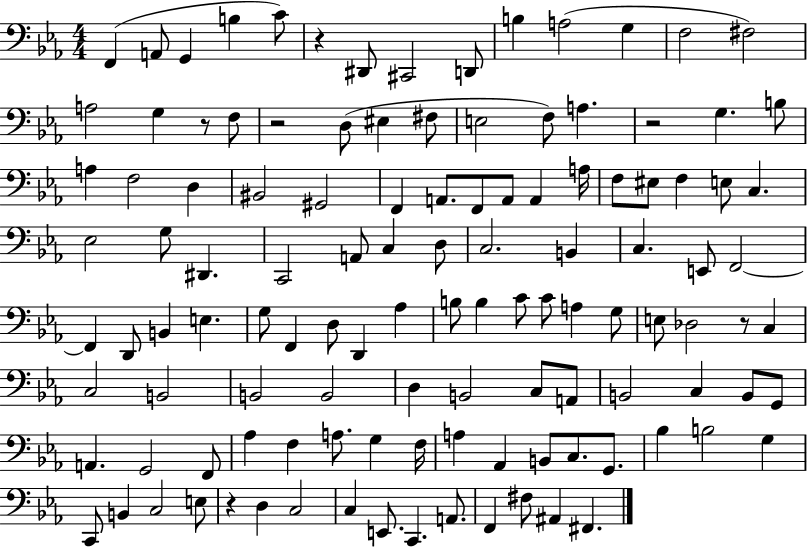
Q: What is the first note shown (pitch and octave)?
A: F2